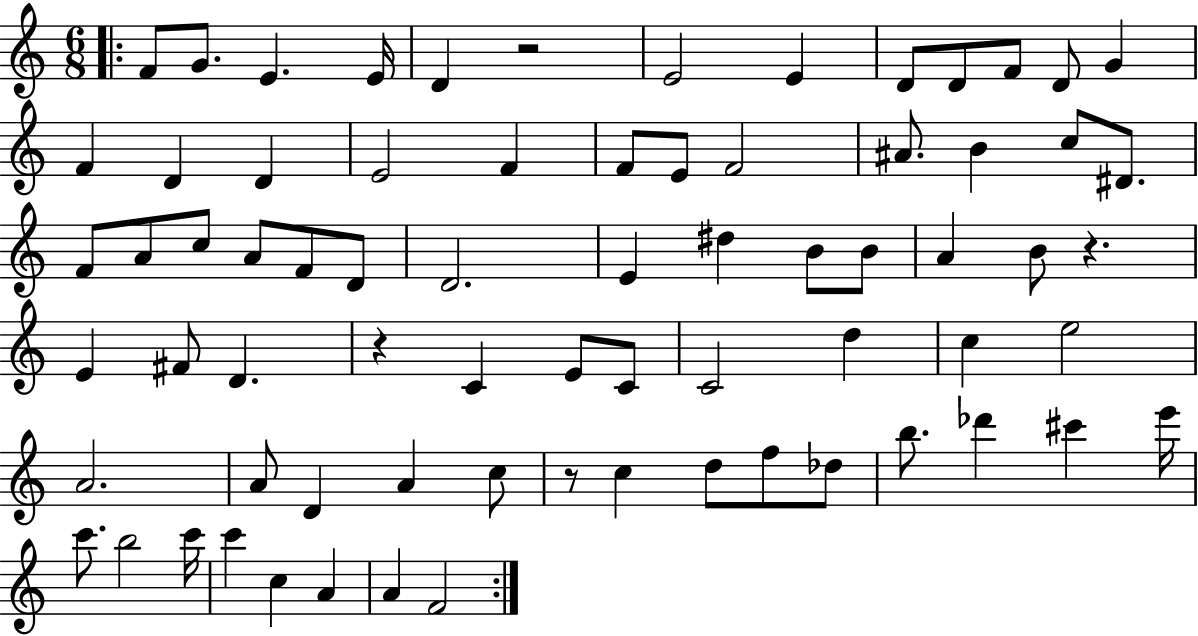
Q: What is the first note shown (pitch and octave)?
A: F4